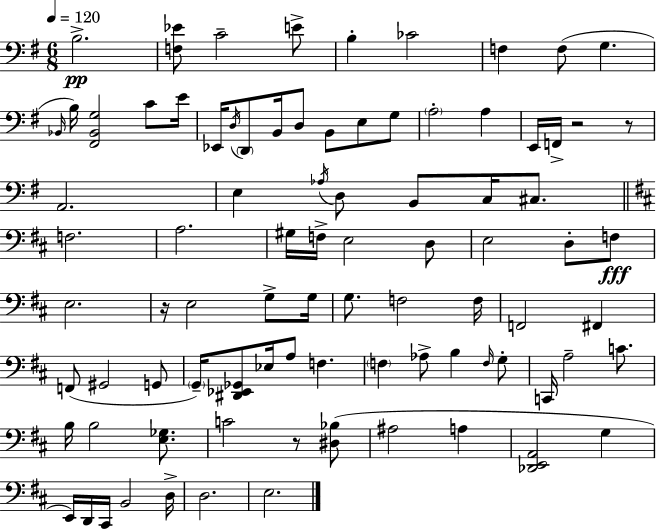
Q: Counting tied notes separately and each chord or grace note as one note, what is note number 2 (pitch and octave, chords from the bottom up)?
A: [F3,Eb4]